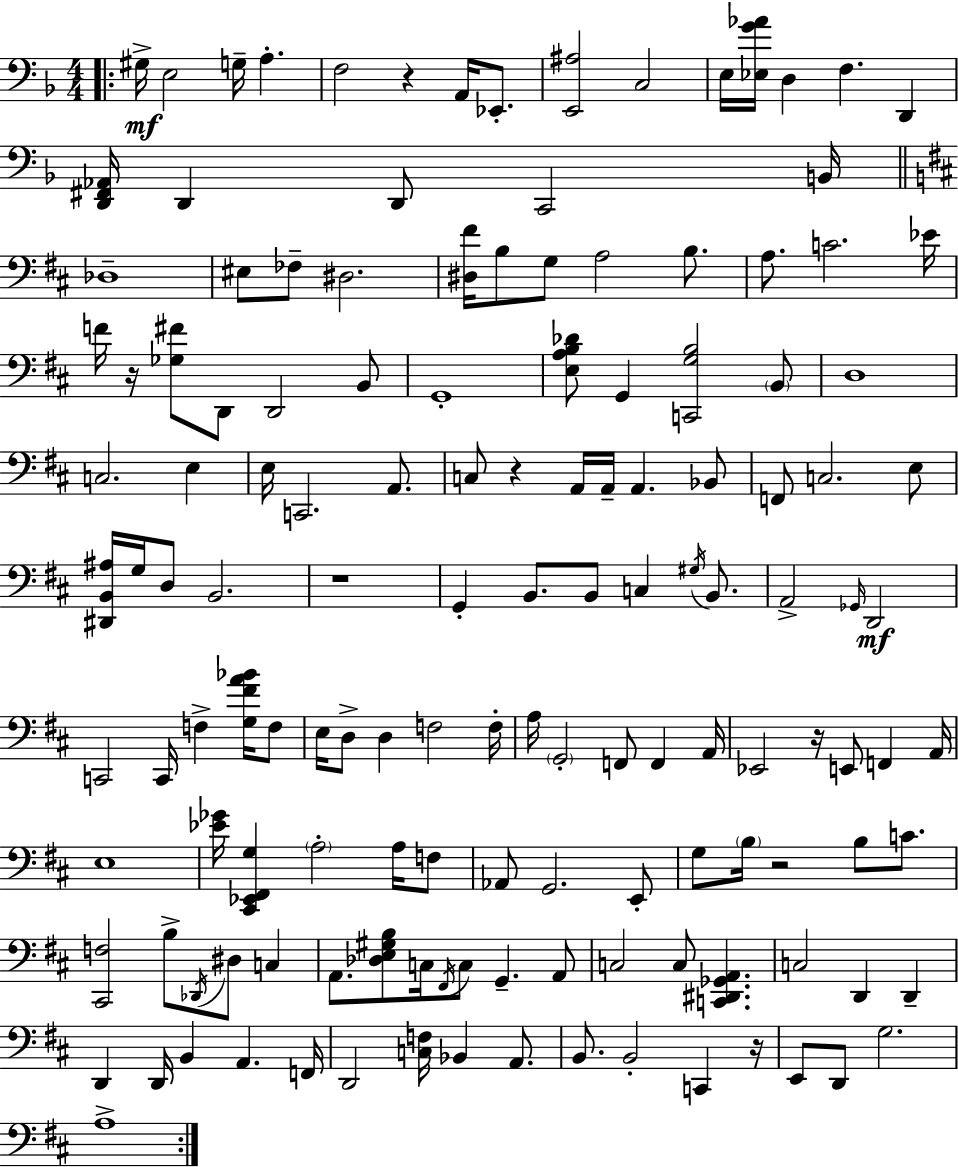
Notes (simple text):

G#3/s E3/h G3/s A3/q. F3/h R/q A2/s Eb2/e. [E2,A#3]/h C3/h E3/s [Eb3,G4,Ab4]/s D3/q F3/q. D2/q [D2,F#2,Ab2]/s D2/q D2/e C2/h B2/s Db3/w E#3/e Fb3/e D#3/h. [D#3,F#4]/s B3/e G3/e A3/h B3/e. A3/e. C4/h. Eb4/s F4/s R/s [Gb3,F#4]/e D2/e D2/h B2/e G2/w [E3,A3,B3,Db4]/e G2/q [C2,G3,B3]/h B2/e D3/w C3/h. E3/q E3/s C2/h. A2/e. C3/e R/q A2/s A2/s A2/q. Bb2/e F2/e C3/h. E3/e [D#2,B2,A#3]/s G3/s D3/e B2/h. R/w G2/q B2/e. B2/e C3/q {G#3/s} B2/e. A2/h {Gb2/s} D2/h C2/h C2/s F3/q [G3,F#4,A4,Bb4]/s F3/e E3/s D3/e D3/q F3/h F3/s A3/s G2/h F2/e F2/q A2/s Eb2/h R/s E2/e F2/q A2/s E3/w [Eb4,Gb4]/s [C#2,Eb2,F#2,G3]/q A3/h A3/s F3/e Ab2/e G2/h. E2/e G3/e B3/s R/h B3/e C4/e. [C#2,F3]/h B3/e {Db2/s} D#3/e C3/q A2/e. [Db3,E3,G#3,B3]/e C3/s {F#2/s} C3/e G2/q. A2/e C3/h C3/e [C2,D#2,Gb2,A2]/q. C3/h D2/q D2/q D2/q D2/s B2/q A2/q. F2/s D2/h [C3,F3]/s Bb2/q A2/e. B2/e. B2/h C2/q R/s E2/e D2/e G3/h. A3/w